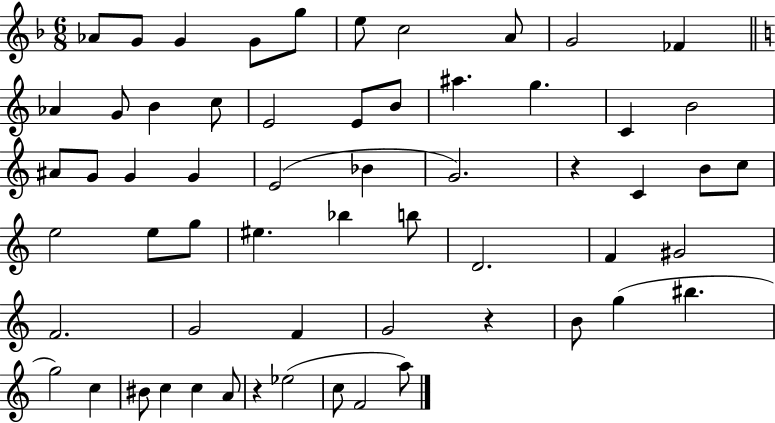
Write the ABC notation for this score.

X:1
T:
M:6/8
L:1/8
K:F
_A G G2 G g | e c4 A | G4 _F2 ||
K:C
_A2 G B2 c | E4 E B | ^a3 g3 | C2 B4 |
^A G G2 G2 | (E4 _B2 | G6) | z2 C2 B c |
e4 e g | ^e3 _b2 =b | D6 | F2 ^G4 |
F6 | G4 F2 | G4 z2 | B (g2 ^b3 |
g4) c2 | ^B c2 c2 A | z2 (_e4 | c F4 a) |]